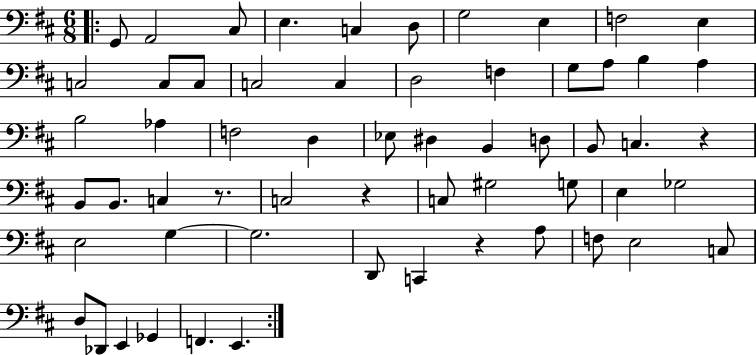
{
  \clef bass
  \numericTimeSignature
  \time 6/8
  \key d \major
  \repeat volta 2 { \bar ".|:" g,8 a,2 cis8 | e4. c4 d8 | g2 e4 | f2 e4 | \break c2 c8 c8 | c2 c4 | d2 f4 | g8 a8 b4 a4 | \break b2 aes4 | f2 d4 | ees8 dis4 b,4 d8 | b,8 c4. r4 | \break b,8 b,8. c4 r8. | c2 r4 | c8 gis2 g8 | e4 ges2 | \break e2 g4~ | g2. | d,8 c,4 r4 a8 | f8 e2 c8 | \break d8 des,8 e,4 ges,4 | f,4. e,4. | }
}